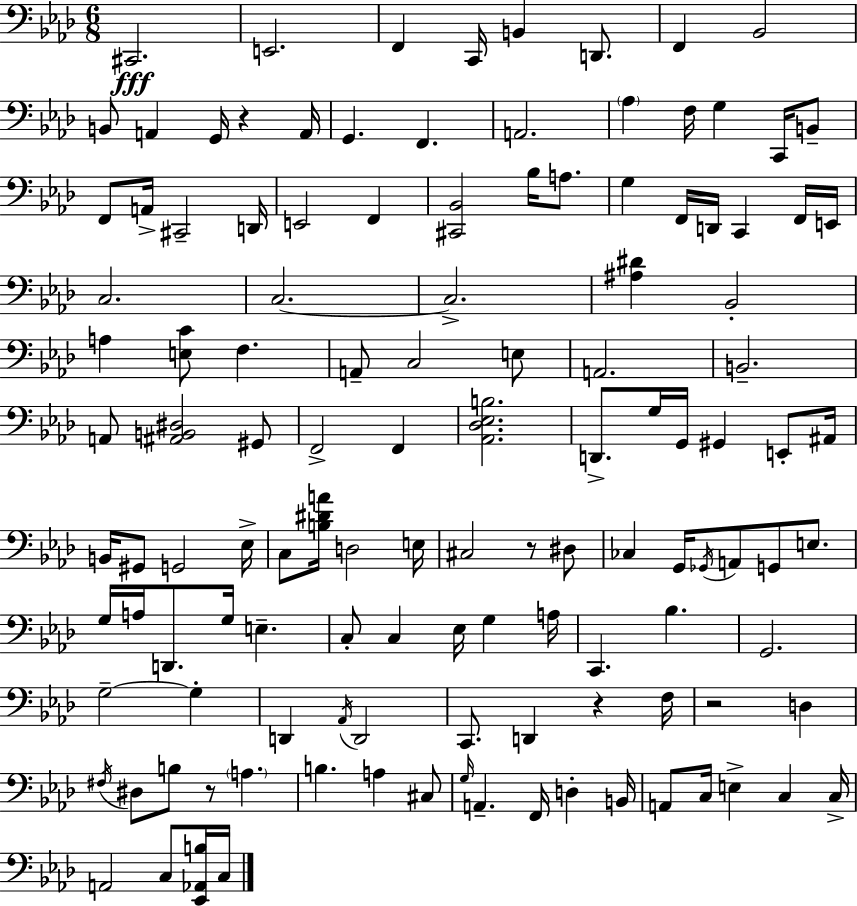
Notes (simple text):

C#2/h. E2/h. F2/q C2/s B2/q D2/e. F2/q Bb2/h B2/e A2/q G2/s R/q A2/s G2/q. F2/q. A2/h. Ab3/q F3/s G3/q C2/s B2/e F2/e A2/s C#2/h D2/s E2/h F2/q [C#2,Bb2]/h Bb3/s A3/e. G3/q F2/s D2/s C2/q F2/s E2/s C3/h. C3/h. C3/h. [A#3,D#4]/q Bb2/h A3/q [E3,C4]/e F3/q. A2/e C3/h E3/e A2/h. B2/h. A2/e [A#2,B2,D#3]/h G#2/e F2/h F2/q [Ab2,Db3,Eb3,B3]/h. D2/e. G3/s G2/s G#2/q E2/e A#2/s B2/s G#2/e G2/h Eb3/s C3/e [B3,D#4,A4]/s D3/h E3/s C#3/h R/e D#3/e Cb3/q G2/s {Gb2/s} A2/e G2/e E3/e. G3/s A3/s D2/e. G3/s E3/q. C3/e C3/q Eb3/s G3/q A3/s C2/q. Bb3/q. G2/h. G3/h G3/q D2/q {Ab2/s} D2/h C2/e. D2/q R/q F3/s R/h D3/q {F#3/s} D#3/e B3/e R/e A3/q. B3/q. A3/q C#3/e {G3/s} A2/q. F2/s D3/q B2/s A2/e C3/s E3/q C3/q C3/s A2/h C3/e [Eb2,Ab2,B3]/s C3/s